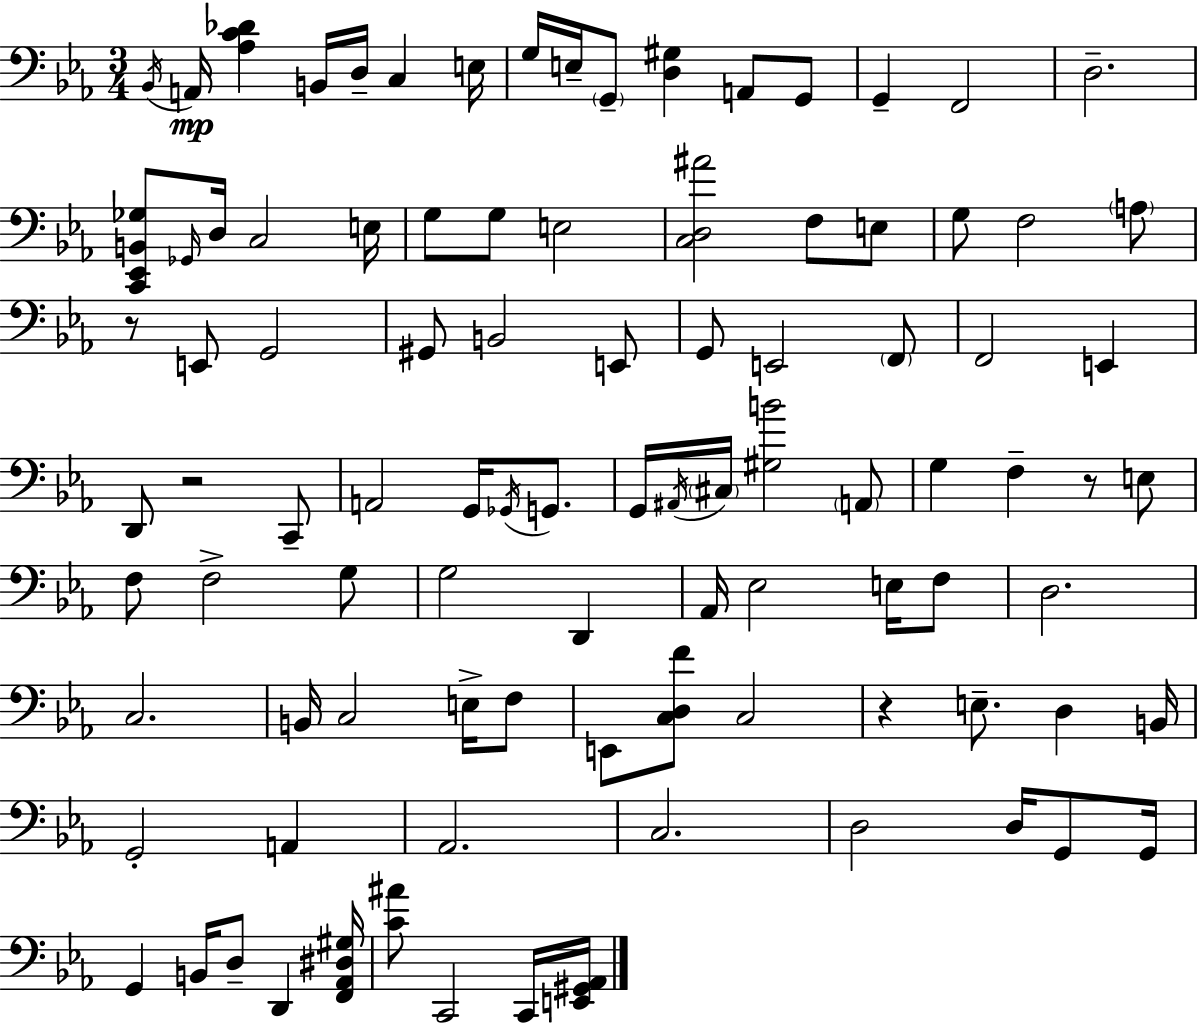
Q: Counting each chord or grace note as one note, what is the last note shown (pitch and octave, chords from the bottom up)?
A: [E2,G#2,Ab2]